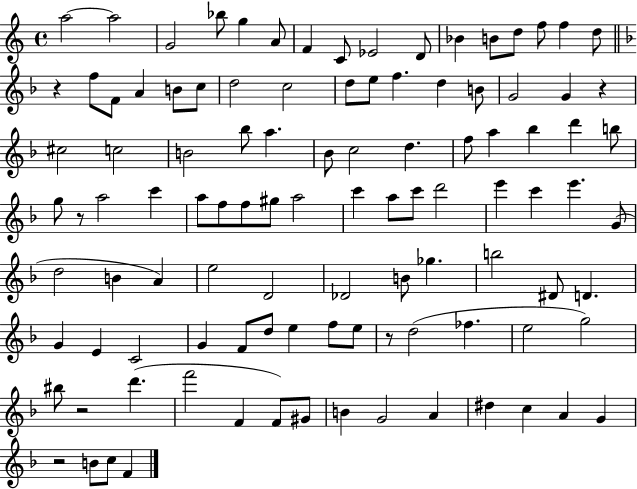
X:1
T:
M:C
L:1/8
K:C
a4- a4 | G4 _b g2 A | F2 C _E4 D | _B2 =B d f f2 d ||
K:F
z2 f F A2 =B c | d4 c4 | d e f3 d2 =B | G4 G2 z2 |
^c4 =c4 | =B4 _b a3 | B c4 d3 | f a2 b2 d'2 =b |
g z a4 c'2 | a f f ^g a4 | c'2 a c' d'4 | e'2 c'2 e'3 (G |
d4 =B2 A2) | e4 D4 | _D4 =B _g3 | =b4 ^D =D3 |
G2 E2 C4 | G2 F d e2 f e | z (d4 _f3 | e4 g4) |
^b z4 (d'3 | f'4 F2 F) ^G | =B2 G4 A2 | ^d2 c2 A2 G2 |
z4 =B c F2 |]